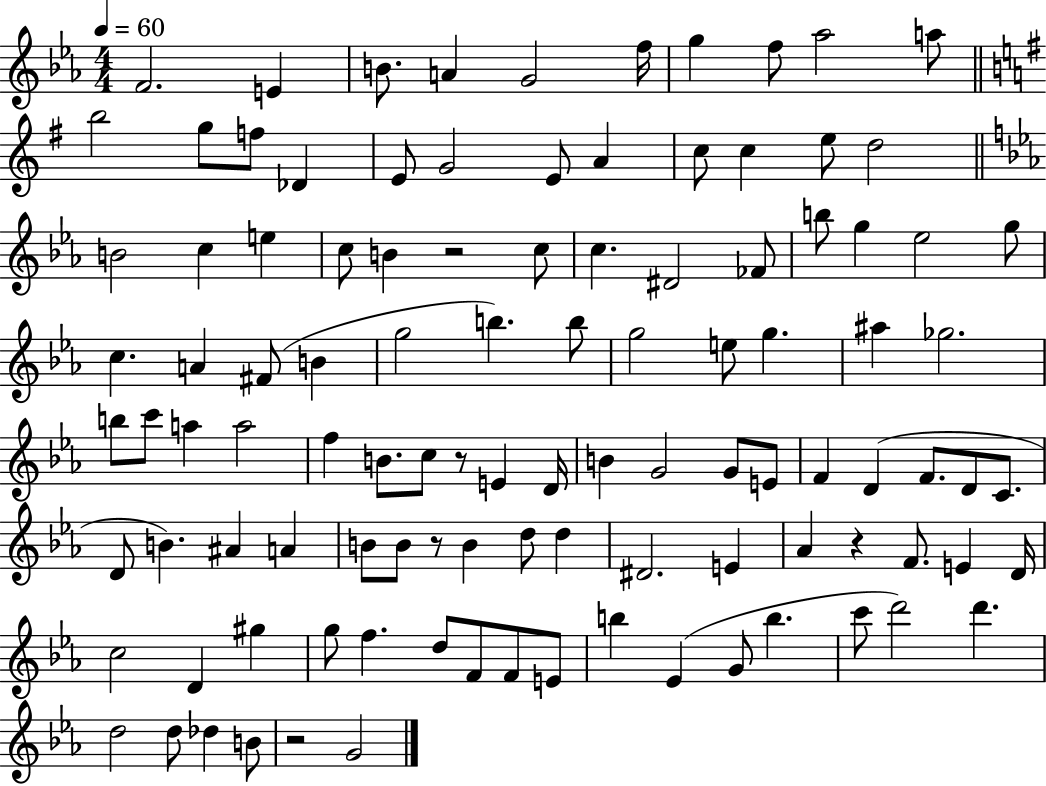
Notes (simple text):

F4/h. E4/q B4/e. A4/q G4/h F5/s G5/q F5/e Ab5/h A5/e B5/h G5/e F5/e Db4/q E4/e G4/h E4/e A4/q C5/e C5/q E5/e D5/h B4/h C5/q E5/q C5/e B4/q R/h C5/e C5/q. D#4/h Fb4/e B5/e G5/q Eb5/h G5/e C5/q. A4/q F#4/e B4/q G5/h B5/q. B5/e G5/h E5/e G5/q. A#5/q Gb5/h. B5/e C6/e A5/q A5/h F5/q B4/e. C5/e R/e E4/q D4/s B4/q G4/h G4/e E4/e F4/q D4/q F4/e. D4/e C4/e. D4/e B4/q. A#4/q A4/q B4/e B4/e R/e B4/q D5/e D5/q D#4/h. E4/q Ab4/q R/q F4/e. E4/q D4/s C5/h D4/q G#5/q G5/e F5/q. D5/e F4/e F4/e E4/e B5/q Eb4/q G4/e B5/q. C6/e D6/h D6/q. D5/h D5/e Db5/q B4/e R/h G4/h